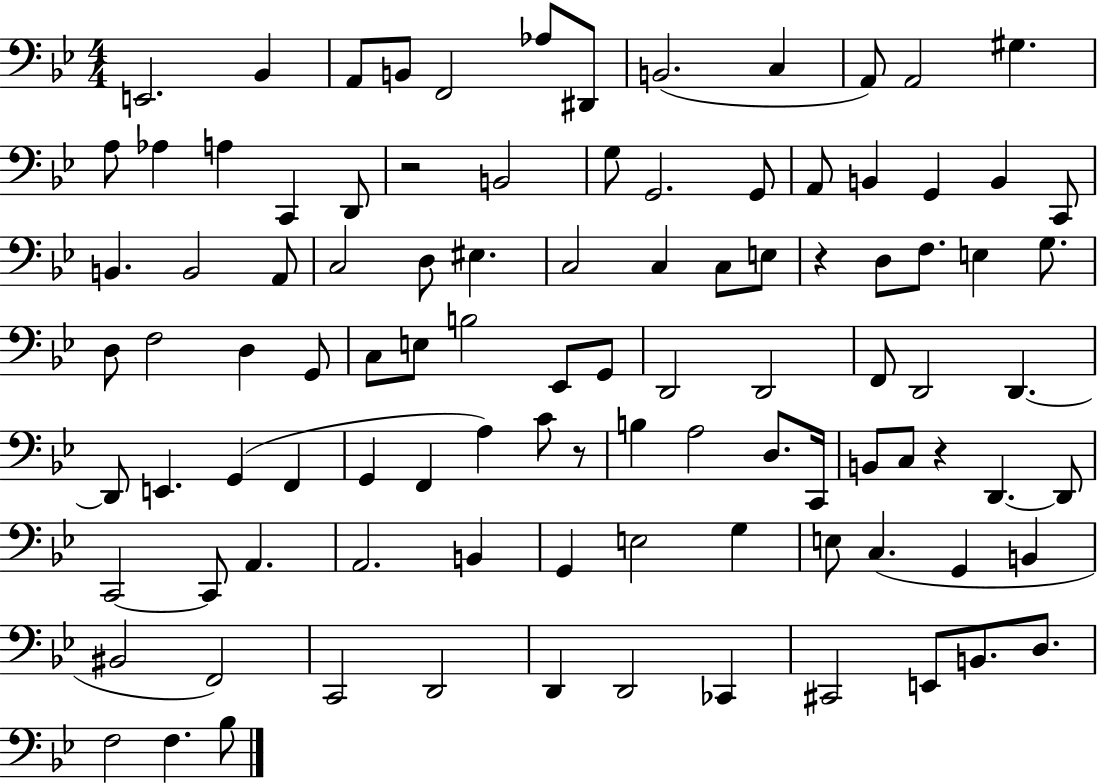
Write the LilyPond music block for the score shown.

{
  \clef bass
  \numericTimeSignature
  \time 4/4
  \key bes \major
  e,2. bes,4 | a,8 b,8 f,2 aes8 dis,8 | b,2.( c4 | a,8) a,2 gis4. | \break a8 aes4 a4 c,4 d,8 | r2 b,2 | g8 g,2. g,8 | a,8 b,4 g,4 b,4 c,8 | \break b,4. b,2 a,8 | c2 d8 eis4. | c2 c4 c8 e8 | r4 d8 f8. e4 g8. | \break d8 f2 d4 g,8 | c8 e8 b2 ees,8 g,8 | d,2 d,2 | f,8 d,2 d,4.~ | \break d,8 e,4. g,4( f,4 | g,4 f,4 a4) c'8 r8 | b4 a2 d8. c,16 | b,8 c8 r4 d,4.~ d,8 | \break c,2~ c,8 a,4. | a,2. b,4 | g,4 e2 g4 | e8 c4.( g,4 b,4 | \break bis,2 f,2) | c,2 d,2 | d,4 d,2 ces,4 | cis,2 e,8 b,8. d8. | \break f2 f4. bes8 | \bar "|."
}